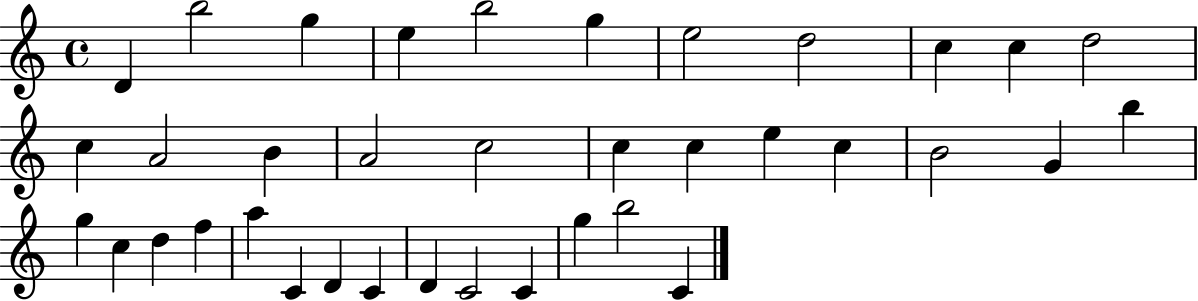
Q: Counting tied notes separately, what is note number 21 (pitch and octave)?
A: B4